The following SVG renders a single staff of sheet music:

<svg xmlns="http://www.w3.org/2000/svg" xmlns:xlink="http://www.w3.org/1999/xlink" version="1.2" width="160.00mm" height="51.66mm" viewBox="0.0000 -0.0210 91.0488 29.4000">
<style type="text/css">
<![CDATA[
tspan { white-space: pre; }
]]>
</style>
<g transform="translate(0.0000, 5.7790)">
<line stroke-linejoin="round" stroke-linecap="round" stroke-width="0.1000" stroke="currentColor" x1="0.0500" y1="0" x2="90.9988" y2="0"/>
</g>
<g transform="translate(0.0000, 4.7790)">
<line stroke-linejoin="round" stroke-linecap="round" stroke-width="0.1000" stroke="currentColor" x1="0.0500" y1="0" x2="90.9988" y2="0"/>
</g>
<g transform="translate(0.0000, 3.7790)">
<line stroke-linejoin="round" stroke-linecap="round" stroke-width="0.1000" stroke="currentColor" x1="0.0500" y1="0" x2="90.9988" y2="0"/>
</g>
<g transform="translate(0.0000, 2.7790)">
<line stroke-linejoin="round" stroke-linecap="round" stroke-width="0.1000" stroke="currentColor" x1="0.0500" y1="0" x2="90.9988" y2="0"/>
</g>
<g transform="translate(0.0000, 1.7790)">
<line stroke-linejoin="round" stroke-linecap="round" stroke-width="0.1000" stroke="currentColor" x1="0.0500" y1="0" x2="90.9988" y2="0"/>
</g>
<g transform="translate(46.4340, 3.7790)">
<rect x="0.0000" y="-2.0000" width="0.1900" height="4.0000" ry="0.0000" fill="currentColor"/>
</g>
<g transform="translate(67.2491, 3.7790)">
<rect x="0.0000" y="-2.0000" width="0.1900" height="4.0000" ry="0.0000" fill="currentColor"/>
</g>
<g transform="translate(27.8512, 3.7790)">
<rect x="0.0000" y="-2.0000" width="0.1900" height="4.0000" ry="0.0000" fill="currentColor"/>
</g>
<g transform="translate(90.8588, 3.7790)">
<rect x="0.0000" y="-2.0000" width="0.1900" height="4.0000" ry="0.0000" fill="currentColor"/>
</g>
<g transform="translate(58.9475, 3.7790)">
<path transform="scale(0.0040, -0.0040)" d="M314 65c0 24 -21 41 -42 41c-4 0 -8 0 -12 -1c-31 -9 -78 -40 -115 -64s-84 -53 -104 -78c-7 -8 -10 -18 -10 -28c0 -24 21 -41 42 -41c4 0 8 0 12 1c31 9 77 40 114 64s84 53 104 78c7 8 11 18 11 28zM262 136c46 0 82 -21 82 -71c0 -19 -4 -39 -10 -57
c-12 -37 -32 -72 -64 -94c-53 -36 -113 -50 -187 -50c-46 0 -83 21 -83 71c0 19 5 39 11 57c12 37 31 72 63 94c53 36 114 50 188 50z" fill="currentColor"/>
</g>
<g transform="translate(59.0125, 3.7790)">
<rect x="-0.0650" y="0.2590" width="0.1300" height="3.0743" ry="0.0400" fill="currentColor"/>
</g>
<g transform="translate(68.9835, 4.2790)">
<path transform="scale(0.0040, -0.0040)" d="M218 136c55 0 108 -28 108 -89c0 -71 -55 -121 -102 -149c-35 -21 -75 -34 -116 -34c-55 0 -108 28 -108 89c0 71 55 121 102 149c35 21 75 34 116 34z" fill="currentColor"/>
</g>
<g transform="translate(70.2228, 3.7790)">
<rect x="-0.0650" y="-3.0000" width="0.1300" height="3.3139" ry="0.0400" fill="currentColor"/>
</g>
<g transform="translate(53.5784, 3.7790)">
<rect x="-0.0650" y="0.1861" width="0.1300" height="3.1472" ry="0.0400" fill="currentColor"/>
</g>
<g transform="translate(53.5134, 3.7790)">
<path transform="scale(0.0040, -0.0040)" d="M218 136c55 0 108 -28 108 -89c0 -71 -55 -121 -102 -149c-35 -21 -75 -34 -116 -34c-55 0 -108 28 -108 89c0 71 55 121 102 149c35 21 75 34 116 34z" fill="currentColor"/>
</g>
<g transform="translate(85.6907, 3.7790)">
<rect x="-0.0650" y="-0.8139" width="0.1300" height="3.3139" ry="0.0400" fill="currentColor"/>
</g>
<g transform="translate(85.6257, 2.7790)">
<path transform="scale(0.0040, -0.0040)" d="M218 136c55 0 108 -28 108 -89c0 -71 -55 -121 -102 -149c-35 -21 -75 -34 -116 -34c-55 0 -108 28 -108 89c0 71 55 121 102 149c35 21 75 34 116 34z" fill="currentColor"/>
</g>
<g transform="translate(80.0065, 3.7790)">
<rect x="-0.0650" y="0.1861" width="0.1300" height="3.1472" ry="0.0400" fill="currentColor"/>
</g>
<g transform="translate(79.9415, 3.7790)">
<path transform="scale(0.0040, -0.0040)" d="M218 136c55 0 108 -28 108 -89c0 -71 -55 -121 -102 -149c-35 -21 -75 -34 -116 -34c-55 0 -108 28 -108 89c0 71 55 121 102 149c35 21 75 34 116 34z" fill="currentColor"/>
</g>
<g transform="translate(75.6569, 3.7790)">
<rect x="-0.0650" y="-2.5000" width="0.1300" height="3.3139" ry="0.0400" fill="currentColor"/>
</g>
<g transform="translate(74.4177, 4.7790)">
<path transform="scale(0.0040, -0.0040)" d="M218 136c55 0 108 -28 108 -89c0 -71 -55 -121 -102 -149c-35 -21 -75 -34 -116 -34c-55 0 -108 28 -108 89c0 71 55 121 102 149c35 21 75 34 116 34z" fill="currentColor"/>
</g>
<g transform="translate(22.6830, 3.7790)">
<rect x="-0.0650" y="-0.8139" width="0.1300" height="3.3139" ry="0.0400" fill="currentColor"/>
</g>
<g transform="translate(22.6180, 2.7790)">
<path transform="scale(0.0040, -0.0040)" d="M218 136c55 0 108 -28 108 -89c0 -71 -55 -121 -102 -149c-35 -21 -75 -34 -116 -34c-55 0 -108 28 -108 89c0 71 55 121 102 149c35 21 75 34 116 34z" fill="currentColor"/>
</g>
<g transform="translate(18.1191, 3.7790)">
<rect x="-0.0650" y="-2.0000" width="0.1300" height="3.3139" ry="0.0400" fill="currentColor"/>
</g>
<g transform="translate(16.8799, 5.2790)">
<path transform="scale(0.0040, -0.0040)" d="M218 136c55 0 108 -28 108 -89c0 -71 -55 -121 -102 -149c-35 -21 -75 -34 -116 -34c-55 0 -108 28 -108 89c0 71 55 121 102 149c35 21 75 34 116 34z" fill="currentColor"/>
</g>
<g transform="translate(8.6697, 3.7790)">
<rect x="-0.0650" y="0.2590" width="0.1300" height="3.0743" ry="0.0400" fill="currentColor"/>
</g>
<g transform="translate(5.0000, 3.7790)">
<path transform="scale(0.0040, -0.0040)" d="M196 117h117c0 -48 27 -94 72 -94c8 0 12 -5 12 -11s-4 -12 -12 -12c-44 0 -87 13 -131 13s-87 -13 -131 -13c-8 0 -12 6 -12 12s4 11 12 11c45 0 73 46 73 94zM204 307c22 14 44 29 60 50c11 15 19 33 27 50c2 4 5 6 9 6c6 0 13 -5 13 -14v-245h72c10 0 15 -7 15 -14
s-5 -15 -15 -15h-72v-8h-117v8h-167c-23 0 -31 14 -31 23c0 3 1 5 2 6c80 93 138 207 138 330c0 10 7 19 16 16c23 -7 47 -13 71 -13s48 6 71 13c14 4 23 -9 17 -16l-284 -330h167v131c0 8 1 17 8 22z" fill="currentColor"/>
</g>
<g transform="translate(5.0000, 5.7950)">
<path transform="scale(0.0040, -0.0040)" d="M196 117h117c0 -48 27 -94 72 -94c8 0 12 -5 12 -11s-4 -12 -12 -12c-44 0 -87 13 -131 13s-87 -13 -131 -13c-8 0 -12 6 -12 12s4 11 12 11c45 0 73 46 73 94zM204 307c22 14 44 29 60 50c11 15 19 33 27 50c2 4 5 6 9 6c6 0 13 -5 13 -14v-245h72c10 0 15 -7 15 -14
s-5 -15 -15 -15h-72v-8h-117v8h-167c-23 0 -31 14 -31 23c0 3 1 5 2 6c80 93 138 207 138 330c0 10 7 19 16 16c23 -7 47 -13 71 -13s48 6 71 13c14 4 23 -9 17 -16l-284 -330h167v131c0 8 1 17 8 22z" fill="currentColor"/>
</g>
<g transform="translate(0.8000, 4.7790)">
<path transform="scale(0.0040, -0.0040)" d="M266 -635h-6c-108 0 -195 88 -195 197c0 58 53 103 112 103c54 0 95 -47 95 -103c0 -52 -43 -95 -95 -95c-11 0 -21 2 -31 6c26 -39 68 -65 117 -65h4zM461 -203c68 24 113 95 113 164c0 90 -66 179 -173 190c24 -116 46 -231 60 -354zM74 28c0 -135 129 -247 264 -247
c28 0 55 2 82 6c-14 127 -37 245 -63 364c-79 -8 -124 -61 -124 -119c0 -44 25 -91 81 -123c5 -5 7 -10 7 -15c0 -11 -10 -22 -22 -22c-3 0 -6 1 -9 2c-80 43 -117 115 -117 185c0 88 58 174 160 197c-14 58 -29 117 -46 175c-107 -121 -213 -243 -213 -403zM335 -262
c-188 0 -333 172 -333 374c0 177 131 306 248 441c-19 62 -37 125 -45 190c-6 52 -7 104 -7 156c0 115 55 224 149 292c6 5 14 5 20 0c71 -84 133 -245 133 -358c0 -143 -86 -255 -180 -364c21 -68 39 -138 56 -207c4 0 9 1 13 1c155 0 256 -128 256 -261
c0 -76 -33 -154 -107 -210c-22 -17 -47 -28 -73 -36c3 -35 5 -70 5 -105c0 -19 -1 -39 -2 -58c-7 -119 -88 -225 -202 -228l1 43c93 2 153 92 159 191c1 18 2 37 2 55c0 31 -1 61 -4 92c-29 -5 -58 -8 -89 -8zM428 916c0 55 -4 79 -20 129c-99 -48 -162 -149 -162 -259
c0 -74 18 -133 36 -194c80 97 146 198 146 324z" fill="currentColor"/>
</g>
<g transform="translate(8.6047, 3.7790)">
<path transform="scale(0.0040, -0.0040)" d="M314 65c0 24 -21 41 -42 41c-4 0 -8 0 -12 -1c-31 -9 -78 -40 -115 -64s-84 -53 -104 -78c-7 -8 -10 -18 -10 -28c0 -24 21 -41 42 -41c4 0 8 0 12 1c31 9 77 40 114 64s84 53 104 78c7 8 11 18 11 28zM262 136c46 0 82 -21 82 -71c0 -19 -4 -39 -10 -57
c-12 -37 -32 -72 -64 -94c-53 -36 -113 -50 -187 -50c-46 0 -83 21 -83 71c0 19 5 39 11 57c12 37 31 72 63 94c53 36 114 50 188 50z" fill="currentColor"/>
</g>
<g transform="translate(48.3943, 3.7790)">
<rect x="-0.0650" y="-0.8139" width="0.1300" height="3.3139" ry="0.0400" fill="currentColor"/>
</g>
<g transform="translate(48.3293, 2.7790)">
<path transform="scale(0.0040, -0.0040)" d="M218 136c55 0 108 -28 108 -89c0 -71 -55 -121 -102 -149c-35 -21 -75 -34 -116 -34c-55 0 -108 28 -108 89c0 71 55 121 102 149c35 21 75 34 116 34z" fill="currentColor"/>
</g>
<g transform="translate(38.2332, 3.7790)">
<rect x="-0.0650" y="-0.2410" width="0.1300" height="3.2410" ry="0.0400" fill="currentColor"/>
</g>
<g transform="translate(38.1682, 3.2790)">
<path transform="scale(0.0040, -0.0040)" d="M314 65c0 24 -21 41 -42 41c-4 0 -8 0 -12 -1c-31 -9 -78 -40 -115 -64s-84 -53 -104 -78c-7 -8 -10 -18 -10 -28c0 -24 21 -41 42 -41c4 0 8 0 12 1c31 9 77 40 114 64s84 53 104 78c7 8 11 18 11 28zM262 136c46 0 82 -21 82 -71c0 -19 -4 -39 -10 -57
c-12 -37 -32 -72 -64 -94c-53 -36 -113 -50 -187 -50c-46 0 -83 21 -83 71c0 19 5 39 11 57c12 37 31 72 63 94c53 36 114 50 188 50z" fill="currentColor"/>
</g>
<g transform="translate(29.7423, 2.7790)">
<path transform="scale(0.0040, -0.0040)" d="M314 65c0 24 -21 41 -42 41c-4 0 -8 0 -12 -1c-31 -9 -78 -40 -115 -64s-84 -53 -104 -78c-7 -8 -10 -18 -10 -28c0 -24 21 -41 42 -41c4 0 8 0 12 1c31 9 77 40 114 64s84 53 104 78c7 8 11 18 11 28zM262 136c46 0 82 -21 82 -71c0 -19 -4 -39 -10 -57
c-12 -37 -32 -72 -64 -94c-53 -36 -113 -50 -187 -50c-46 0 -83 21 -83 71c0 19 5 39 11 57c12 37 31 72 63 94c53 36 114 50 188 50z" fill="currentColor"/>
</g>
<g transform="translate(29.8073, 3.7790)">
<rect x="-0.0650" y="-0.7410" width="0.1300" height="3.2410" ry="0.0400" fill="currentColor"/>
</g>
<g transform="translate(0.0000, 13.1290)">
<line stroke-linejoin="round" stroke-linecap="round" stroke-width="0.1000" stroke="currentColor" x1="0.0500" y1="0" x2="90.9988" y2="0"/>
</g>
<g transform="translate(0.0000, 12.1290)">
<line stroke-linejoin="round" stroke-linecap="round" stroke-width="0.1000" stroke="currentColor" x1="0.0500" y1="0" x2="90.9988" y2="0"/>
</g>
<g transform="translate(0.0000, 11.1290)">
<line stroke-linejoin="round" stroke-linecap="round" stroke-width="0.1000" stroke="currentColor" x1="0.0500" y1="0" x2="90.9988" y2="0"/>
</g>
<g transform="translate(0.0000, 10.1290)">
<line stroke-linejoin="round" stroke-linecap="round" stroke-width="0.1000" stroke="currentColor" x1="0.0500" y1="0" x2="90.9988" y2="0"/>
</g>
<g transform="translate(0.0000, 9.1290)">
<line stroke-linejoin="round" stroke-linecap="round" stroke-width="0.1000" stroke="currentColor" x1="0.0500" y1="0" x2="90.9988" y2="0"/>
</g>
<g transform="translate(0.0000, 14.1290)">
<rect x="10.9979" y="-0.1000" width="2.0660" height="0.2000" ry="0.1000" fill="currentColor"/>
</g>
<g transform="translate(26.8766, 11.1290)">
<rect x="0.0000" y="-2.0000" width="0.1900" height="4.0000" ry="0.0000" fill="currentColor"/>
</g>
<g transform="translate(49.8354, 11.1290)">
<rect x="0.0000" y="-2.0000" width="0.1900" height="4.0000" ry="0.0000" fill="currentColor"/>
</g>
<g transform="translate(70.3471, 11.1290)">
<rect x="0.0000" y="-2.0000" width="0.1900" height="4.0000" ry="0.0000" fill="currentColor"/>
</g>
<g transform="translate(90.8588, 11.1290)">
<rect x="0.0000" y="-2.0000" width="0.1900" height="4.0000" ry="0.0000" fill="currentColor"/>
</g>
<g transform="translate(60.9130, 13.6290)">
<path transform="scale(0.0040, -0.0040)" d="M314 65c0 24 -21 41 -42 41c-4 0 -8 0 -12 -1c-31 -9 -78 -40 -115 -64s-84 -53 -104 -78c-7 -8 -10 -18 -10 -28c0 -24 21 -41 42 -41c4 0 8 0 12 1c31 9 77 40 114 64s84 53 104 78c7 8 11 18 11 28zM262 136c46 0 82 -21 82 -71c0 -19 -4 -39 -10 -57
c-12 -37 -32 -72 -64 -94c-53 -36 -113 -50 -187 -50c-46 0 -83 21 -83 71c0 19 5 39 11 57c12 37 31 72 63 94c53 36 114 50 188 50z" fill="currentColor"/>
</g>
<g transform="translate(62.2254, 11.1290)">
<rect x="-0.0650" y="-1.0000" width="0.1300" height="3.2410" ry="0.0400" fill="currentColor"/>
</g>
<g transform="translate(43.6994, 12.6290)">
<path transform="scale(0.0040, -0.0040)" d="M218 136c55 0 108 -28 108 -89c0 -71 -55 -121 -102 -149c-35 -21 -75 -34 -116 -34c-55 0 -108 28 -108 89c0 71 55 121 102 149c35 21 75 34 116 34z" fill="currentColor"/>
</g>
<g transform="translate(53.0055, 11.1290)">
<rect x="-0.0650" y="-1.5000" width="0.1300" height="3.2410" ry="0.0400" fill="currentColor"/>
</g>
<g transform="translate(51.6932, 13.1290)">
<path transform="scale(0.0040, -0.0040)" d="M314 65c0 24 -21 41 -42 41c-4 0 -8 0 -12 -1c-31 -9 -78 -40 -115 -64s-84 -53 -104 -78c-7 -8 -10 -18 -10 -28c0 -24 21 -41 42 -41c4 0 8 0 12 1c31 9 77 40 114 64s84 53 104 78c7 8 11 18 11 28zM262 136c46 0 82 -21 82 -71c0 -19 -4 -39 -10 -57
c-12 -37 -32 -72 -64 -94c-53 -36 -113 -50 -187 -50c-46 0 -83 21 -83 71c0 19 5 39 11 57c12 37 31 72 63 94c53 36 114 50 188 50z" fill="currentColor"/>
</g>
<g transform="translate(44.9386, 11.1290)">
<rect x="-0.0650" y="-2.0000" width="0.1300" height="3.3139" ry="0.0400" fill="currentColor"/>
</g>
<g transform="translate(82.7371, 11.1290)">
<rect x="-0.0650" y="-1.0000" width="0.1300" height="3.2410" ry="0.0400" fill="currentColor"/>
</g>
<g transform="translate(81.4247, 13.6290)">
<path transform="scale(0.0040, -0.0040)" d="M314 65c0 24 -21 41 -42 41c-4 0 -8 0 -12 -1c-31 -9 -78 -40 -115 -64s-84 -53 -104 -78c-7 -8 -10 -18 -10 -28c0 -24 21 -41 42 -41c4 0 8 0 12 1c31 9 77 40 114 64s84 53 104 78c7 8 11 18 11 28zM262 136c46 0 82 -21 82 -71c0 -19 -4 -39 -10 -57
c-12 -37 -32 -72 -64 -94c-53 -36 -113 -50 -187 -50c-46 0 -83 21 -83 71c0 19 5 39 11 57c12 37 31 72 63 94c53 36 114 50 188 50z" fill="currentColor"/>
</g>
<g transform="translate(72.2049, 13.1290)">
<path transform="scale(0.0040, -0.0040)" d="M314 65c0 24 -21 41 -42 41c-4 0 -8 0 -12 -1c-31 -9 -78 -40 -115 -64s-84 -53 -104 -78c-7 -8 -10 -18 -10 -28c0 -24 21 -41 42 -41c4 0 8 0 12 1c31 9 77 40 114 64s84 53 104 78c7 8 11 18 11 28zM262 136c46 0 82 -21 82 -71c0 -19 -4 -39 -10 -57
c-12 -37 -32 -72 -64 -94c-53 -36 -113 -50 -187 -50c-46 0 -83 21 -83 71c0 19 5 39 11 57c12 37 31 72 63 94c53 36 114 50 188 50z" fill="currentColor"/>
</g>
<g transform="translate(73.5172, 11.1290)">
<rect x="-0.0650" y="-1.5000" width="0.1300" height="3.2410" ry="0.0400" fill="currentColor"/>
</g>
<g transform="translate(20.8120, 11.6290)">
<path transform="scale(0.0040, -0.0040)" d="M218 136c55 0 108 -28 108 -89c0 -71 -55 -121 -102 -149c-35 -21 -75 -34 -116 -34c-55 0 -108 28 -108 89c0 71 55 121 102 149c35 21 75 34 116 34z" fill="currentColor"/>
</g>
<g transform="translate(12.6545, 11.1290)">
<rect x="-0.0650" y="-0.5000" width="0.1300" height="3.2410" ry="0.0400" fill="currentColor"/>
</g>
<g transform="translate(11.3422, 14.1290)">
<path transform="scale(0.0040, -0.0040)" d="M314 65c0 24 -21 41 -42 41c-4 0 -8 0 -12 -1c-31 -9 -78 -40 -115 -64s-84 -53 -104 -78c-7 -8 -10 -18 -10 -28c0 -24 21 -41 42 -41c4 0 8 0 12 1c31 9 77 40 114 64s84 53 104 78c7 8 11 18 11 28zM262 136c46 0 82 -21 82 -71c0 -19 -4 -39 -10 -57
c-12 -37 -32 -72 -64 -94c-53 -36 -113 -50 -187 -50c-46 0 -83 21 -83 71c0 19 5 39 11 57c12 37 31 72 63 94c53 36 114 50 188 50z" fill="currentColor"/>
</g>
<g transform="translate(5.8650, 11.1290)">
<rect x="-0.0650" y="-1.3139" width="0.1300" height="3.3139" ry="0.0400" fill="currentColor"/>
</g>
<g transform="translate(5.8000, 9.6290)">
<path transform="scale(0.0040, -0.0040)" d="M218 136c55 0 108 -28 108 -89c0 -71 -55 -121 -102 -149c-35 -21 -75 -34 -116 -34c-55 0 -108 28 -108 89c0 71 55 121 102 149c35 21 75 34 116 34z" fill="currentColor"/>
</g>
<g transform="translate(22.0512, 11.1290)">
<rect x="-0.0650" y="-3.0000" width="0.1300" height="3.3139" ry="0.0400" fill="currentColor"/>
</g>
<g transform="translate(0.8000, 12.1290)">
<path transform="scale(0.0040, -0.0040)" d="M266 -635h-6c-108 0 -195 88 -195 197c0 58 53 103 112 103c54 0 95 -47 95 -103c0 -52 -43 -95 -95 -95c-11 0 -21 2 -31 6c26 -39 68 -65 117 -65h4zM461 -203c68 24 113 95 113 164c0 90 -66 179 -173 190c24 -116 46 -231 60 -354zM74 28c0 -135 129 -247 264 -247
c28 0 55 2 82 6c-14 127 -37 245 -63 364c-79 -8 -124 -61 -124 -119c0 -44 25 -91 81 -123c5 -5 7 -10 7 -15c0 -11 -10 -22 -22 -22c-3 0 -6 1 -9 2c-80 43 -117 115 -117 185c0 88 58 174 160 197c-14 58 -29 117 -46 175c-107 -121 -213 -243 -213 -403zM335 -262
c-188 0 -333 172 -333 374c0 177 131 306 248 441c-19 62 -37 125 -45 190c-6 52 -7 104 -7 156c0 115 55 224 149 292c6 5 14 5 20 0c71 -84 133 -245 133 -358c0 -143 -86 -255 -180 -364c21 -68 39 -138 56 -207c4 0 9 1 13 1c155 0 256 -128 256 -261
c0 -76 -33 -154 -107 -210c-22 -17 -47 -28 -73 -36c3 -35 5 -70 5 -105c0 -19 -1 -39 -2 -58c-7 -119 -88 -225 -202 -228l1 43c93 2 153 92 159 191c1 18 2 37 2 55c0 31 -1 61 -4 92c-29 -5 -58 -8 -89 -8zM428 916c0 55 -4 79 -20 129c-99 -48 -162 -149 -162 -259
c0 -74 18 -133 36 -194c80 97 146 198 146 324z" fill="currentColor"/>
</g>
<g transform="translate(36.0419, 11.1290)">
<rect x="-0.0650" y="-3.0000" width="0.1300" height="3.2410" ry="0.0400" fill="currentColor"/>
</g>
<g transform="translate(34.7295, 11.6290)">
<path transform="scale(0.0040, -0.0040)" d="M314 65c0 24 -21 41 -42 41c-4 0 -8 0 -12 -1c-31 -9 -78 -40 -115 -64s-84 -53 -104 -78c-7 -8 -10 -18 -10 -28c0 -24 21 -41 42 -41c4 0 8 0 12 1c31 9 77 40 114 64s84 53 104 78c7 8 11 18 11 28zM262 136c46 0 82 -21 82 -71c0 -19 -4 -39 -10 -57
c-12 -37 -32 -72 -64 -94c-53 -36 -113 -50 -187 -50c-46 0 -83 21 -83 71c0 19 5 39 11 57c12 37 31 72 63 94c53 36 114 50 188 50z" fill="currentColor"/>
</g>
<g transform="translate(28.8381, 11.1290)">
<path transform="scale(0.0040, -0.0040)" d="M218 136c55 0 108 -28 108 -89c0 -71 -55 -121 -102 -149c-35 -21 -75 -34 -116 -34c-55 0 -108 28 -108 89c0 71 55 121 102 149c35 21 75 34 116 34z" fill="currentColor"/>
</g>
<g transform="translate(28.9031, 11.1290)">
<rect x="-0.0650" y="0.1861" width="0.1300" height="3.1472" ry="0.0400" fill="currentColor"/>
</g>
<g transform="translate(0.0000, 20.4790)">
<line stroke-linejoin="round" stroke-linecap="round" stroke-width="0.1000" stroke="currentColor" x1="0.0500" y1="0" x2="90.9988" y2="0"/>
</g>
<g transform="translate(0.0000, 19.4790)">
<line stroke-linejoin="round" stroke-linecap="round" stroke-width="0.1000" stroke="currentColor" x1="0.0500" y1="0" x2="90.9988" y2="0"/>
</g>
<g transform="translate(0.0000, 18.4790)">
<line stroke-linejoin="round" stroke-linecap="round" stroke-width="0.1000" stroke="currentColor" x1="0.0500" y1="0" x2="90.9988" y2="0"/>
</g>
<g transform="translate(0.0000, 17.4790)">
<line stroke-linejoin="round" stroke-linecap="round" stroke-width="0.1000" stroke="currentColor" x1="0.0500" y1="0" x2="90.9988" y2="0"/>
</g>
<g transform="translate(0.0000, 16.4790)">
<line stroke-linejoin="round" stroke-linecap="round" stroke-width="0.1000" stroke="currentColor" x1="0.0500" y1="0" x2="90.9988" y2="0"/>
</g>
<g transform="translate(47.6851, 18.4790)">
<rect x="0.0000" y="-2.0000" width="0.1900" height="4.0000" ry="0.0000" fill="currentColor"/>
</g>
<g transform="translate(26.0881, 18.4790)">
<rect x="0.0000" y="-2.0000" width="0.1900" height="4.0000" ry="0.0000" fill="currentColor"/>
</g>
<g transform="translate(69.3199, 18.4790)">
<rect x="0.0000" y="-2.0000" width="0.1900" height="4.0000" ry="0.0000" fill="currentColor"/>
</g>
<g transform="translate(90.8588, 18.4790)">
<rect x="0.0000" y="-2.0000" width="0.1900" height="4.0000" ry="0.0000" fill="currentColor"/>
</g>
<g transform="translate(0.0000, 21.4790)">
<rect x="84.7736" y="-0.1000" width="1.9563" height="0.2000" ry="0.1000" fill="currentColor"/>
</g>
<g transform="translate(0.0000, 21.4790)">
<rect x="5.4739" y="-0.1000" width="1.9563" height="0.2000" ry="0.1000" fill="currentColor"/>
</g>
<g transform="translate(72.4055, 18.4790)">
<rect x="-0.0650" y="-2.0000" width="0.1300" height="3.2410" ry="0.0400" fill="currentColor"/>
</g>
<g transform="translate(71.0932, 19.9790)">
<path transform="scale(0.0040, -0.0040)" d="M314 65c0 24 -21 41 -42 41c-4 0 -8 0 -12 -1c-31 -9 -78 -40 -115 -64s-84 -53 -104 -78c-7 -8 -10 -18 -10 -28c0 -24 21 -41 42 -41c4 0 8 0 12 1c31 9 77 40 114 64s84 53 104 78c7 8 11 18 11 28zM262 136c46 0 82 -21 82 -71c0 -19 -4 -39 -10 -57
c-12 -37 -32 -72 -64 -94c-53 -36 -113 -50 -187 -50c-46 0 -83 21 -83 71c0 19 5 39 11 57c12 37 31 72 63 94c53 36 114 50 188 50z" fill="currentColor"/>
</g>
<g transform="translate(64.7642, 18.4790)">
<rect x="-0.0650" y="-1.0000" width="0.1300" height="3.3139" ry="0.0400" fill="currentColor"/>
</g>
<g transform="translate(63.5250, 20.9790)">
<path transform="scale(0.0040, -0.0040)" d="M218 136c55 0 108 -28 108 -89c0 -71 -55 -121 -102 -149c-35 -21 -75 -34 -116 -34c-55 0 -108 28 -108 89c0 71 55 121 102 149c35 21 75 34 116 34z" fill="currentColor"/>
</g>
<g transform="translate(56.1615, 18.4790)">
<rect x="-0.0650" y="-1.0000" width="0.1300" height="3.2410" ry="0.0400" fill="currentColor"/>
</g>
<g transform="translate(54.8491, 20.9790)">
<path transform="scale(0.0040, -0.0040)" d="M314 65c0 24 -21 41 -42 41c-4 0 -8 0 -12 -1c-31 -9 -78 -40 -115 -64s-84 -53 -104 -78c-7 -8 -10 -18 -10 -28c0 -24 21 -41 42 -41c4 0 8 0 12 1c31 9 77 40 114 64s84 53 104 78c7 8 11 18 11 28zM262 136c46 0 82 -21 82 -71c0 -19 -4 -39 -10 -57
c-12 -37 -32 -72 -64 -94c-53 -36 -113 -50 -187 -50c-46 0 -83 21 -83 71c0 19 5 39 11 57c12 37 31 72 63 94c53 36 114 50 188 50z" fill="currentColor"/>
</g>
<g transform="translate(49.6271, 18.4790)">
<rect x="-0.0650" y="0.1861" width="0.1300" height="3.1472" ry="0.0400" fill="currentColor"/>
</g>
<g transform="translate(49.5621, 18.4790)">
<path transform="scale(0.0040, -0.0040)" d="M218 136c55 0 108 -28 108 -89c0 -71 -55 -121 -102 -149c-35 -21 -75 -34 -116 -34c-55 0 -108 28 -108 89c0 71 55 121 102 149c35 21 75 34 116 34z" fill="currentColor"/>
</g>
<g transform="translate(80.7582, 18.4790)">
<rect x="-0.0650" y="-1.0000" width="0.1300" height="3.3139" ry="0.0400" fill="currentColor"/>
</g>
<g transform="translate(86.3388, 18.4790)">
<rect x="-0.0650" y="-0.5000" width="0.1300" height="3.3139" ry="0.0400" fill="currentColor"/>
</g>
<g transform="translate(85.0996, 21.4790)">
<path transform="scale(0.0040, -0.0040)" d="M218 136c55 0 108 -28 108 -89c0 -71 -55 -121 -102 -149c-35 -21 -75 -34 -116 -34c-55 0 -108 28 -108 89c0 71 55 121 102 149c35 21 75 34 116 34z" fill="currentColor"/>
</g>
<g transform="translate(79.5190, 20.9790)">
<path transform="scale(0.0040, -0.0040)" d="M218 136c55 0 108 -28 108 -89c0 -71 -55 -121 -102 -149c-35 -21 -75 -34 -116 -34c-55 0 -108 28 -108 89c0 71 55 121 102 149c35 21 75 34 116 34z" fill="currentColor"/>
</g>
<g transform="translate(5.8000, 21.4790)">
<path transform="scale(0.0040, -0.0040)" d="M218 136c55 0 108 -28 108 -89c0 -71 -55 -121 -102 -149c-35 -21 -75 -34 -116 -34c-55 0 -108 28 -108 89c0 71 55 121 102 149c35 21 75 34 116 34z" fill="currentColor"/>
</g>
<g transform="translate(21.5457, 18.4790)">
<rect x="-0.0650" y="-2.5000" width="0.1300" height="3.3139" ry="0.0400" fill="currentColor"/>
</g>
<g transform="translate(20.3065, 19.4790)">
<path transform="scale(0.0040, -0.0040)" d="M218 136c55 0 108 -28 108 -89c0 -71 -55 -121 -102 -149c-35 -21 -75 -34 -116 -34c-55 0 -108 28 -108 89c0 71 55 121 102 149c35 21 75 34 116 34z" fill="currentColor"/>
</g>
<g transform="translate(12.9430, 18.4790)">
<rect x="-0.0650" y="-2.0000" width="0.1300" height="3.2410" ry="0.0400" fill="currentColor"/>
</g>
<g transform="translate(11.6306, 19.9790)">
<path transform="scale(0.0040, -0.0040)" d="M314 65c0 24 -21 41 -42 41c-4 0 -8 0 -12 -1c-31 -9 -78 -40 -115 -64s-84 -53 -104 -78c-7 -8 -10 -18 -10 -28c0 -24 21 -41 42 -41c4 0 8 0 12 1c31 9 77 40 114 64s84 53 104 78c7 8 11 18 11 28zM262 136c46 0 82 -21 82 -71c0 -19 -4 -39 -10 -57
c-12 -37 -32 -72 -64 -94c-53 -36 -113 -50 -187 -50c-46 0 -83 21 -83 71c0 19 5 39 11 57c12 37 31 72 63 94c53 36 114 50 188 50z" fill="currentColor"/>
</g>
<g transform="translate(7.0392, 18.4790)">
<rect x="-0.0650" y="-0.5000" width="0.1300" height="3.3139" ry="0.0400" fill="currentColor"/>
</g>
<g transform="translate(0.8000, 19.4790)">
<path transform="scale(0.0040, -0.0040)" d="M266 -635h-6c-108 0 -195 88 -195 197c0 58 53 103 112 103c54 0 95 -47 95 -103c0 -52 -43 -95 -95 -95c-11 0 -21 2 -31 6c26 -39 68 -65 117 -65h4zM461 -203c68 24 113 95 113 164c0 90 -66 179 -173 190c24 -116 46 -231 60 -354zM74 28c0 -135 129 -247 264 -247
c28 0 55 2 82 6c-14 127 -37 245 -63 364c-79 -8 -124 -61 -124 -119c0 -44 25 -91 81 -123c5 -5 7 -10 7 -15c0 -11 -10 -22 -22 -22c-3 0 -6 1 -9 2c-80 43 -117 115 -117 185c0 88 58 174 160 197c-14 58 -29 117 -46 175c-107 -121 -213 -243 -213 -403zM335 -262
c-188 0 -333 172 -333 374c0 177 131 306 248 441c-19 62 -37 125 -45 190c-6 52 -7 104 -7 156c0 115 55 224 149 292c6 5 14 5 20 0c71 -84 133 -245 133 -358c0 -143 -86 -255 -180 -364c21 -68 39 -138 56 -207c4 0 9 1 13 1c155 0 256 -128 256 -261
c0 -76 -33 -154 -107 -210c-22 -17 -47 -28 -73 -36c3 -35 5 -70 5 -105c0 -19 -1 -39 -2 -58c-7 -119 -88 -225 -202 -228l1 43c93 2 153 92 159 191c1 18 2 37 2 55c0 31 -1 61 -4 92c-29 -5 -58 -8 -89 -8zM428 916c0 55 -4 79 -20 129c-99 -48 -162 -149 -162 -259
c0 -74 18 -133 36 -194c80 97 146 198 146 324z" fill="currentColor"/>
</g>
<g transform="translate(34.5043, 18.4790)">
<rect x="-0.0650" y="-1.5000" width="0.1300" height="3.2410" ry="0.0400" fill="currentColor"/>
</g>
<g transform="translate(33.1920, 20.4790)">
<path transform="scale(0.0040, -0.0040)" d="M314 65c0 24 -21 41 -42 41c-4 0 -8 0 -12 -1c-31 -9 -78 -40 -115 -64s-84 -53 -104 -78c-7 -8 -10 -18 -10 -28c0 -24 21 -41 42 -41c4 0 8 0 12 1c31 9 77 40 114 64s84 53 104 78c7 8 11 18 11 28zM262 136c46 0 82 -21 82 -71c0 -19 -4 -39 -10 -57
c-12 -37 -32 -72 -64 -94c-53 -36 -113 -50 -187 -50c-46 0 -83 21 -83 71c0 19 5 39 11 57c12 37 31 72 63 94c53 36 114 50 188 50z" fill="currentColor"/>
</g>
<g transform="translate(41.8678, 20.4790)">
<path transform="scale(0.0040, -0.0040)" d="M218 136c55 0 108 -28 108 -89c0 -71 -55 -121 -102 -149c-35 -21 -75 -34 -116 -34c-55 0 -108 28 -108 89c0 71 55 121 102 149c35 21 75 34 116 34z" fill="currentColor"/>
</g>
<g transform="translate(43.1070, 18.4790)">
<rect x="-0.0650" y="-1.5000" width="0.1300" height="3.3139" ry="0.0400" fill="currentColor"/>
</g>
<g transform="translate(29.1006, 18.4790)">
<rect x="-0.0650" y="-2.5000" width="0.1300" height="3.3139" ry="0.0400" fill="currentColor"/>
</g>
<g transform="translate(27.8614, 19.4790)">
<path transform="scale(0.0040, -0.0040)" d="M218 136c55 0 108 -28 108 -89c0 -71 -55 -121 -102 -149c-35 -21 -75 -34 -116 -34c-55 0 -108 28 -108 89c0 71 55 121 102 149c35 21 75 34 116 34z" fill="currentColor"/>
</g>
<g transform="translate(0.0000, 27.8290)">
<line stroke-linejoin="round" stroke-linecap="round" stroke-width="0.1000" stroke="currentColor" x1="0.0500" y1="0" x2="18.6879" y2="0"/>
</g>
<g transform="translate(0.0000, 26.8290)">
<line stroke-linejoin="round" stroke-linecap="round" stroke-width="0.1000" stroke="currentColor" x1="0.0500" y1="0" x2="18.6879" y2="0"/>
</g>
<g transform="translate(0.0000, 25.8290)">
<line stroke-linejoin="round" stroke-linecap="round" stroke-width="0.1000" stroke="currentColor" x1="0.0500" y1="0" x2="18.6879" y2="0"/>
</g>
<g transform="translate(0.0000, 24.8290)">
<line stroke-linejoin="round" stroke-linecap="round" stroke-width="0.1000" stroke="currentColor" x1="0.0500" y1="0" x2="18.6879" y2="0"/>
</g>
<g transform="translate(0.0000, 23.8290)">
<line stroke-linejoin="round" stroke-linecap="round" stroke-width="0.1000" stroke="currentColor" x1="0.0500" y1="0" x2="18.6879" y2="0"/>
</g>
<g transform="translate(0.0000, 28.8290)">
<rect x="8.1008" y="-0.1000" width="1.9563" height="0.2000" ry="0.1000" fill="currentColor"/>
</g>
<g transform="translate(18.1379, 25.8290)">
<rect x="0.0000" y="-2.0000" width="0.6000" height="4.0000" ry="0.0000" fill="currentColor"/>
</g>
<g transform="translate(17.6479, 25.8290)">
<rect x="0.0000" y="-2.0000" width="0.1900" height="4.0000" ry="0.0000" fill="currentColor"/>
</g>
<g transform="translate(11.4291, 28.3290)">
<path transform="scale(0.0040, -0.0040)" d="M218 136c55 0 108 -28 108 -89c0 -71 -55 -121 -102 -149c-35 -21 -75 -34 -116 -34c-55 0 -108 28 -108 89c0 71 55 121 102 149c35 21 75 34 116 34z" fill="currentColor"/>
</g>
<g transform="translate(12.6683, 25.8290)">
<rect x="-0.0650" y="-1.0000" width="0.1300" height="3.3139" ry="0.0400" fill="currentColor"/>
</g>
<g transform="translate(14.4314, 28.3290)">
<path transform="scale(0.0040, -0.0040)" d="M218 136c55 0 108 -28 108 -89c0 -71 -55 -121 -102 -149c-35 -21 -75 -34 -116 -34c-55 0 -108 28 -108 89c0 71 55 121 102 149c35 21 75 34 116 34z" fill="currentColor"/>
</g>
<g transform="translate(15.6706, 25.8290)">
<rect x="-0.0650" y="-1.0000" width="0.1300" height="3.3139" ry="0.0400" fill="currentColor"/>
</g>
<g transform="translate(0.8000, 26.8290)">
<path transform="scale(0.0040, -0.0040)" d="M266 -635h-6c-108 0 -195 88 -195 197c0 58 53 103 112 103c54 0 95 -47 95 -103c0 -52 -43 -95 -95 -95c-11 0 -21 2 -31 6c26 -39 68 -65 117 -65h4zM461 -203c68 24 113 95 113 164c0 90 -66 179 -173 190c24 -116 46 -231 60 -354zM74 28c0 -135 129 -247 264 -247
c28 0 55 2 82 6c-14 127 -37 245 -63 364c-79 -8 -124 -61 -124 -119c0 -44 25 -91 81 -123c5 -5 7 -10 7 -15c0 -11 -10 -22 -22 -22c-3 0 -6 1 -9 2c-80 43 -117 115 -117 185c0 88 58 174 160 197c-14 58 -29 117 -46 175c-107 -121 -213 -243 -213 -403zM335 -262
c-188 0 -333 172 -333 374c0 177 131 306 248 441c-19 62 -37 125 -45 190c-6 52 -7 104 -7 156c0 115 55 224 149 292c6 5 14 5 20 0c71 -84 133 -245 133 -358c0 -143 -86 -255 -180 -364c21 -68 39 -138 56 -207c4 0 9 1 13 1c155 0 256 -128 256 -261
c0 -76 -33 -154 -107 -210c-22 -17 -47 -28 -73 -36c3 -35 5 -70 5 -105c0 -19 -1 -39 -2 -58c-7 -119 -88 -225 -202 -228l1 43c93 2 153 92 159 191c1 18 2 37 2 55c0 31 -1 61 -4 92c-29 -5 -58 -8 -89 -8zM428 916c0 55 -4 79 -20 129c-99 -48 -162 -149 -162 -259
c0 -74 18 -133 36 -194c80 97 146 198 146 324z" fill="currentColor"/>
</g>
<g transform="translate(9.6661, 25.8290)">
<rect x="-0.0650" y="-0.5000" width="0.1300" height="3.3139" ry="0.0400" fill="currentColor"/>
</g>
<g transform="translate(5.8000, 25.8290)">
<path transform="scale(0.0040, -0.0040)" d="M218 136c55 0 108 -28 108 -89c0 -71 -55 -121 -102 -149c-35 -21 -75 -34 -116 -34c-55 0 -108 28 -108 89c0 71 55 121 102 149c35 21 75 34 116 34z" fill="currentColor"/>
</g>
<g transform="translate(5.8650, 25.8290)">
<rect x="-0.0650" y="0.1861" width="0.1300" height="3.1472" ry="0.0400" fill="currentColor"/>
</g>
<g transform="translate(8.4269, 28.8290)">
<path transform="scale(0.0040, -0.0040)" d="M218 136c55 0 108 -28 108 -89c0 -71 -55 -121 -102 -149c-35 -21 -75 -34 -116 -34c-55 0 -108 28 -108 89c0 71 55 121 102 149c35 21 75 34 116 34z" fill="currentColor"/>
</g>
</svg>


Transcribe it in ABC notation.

X:1
T:
M:4/4
L:1/8
K:C
B4 F2 d2 | d4 c4 | d2 B2 B4 | A2 G2 B2 d2 |
e2 C4 A2 | B2 A4 F2 | E4 D4 | E4 D4 |
C2 F4 G2 | G2 E4 E2 | B2 D4 D2 | F4 D2 C2 |
B2 C2 D2 D2 |]